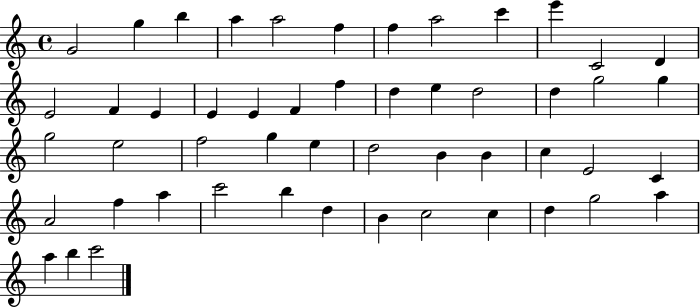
{
  \clef treble
  \time 4/4
  \defaultTimeSignature
  \key c \major
  g'2 g''4 b''4 | a''4 a''2 f''4 | f''4 a''2 c'''4 | e'''4 c'2 d'4 | \break e'2 f'4 e'4 | e'4 e'4 f'4 f''4 | d''4 e''4 d''2 | d''4 g''2 g''4 | \break g''2 e''2 | f''2 g''4 e''4 | d''2 b'4 b'4 | c''4 e'2 c'4 | \break a'2 f''4 a''4 | c'''2 b''4 d''4 | b'4 c''2 c''4 | d''4 g''2 a''4 | \break a''4 b''4 c'''2 | \bar "|."
}